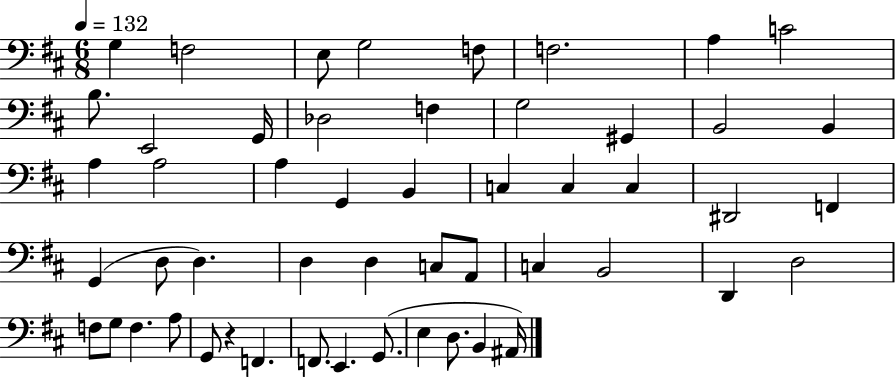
G3/q F3/h E3/e G3/h F3/e F3/h. A3/q C4/h B3/e. E2/h G2/s Db3/h F3/q G3/h G#2/q B2/h B2/q A3/q A3/h A3/q G2/q B2/q C3/q C3/q C3/q D#2/h F2/q G2/q D3/e D3/q. D3/q D3/q C3/e A2/e C3/q B2/h D2/q D3/h F3/e G3/e F3/q. A3/e G2/e R/q F2/q. F2/e. E2/q. G2/e. E3/q D3/e. B2/q A#2/s